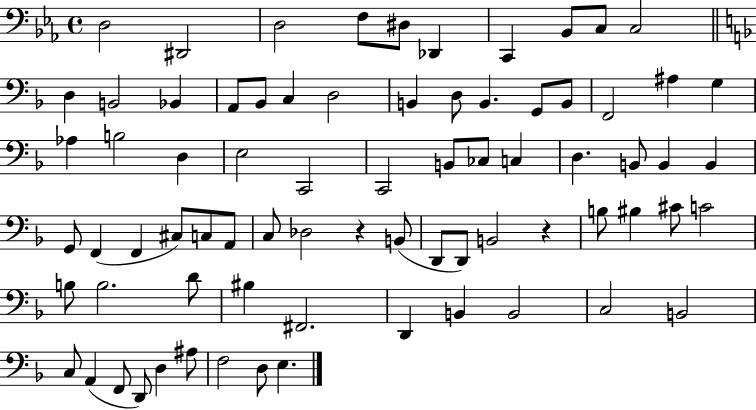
D3/h D#2/h D3/h F3/e D#3/e Db2/q C2/q Bb2/e C3/e C3/h D3/q B2/h Bb2/q A2/e Bb2/e C3/q D3/h B2/q D3/e B2/q. G2/e B2/e F2/h A#3/q G3/q Ab3/q B3/h D3/q E3/h C2/h C2/h B2/e Cb3/e C3/q D3/q. B2/e B2/q B2/q G2/e F2/q F2/q C#3/e C3/e A2/e C3/e Db3/h R/q B2/e D2/e D2/e B2/h R/q B3/e B#3/q C#4/e C4/h B3/e B3/h. D4/e B#3/q F#2/h. D2/q B2/q B2/h C3/h B2/h C3/e A2/q F2/e D2/e D3/q A#3/e F3/h D3/e E3/q.